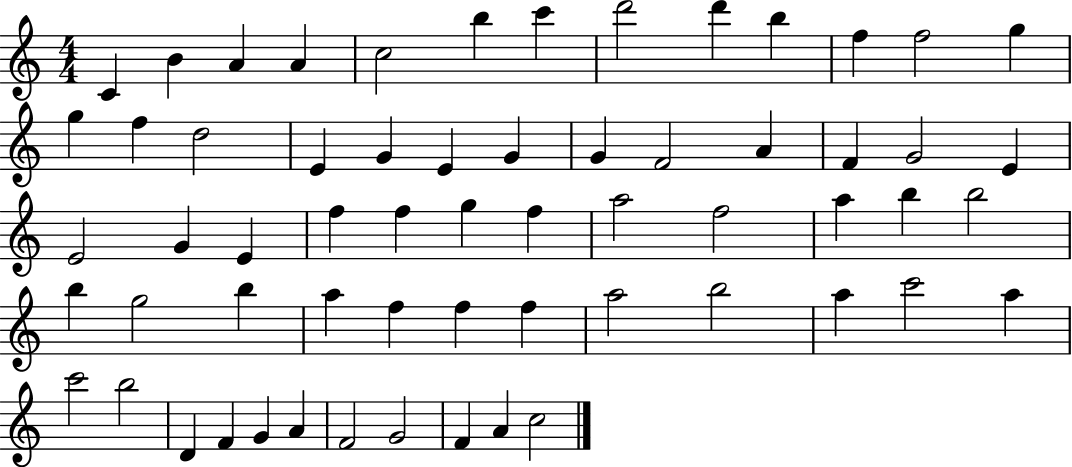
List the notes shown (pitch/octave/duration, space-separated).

C4/q B4/q A4/q A4/q C5/h B5/q C6/q D6/h D6/q B5/q F5/q F5/h G5/q G5/q F5/q D5/h E4/q G4/q E4/q G4/q G4/q F4/h A4/q F4/q G4/h E4/q E4/h G4/q E4/q F5/q F5/q G5/q F5/q A5/h F5/h A5/q B5/q B5/h B5/q G5/h B5/q A5/q F5/q F5/q F5/q A5/h B5/h A5/q C6/h A5/q C6/h B5/h D4/q F4/q G4/q A4/q F4/h G4/h F4/q A4/q C5/h